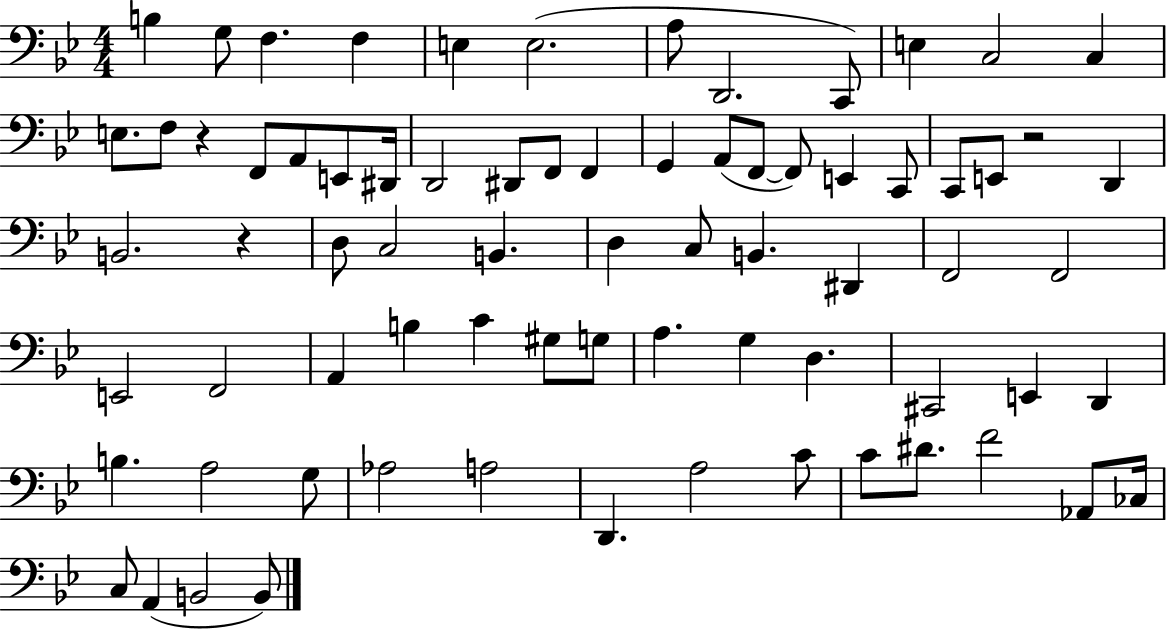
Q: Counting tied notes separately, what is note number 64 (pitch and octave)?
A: D#4